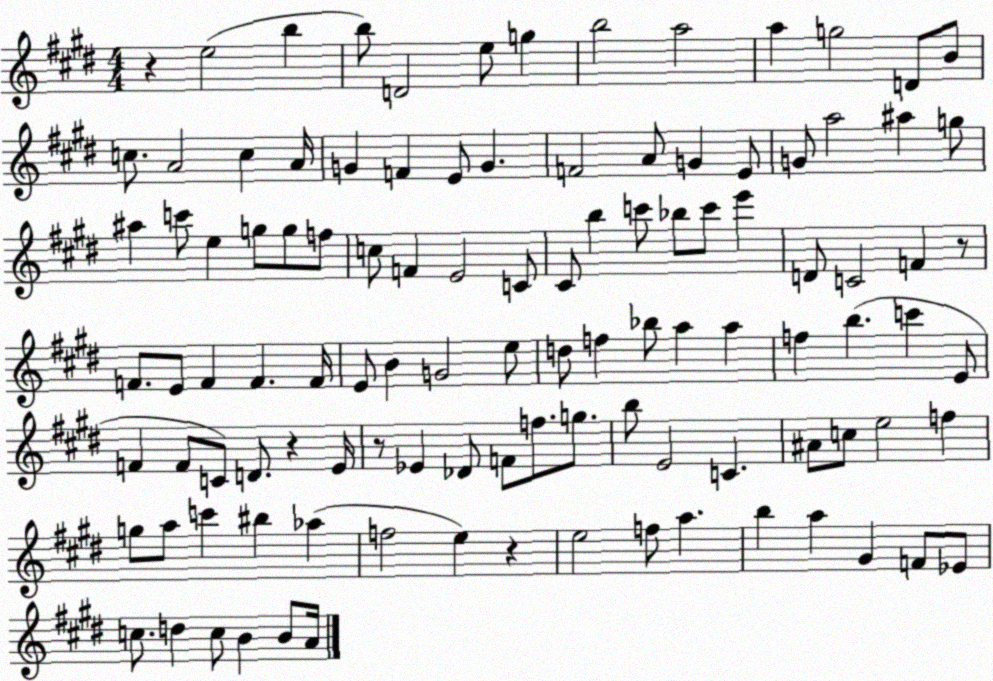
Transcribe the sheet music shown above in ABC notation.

X:1
T:
M:4/4
L:1/8
K:E
z2 (e4 b2 | b) =D4 e =g2 | b4 a4 | a2 =g4 =D B |
=c3/2 A4 =c2 A/2 | =G2 =F2 E =G3 | =F4 A =G2 E | =G a4 ^a2 =g |
^a2 =c' e2 =g =g =f | =c =F2 E4 =C | C b2 =c' _b =c' e'2 | =D =C4 =F2 z |
=F3/2 E =F2 =F3 =F/2 | E B2 =G4 e | =d =f2 _b a2 a2 | =f2 (b3 =c'2 E |
=F2 =F =C) =D3/2 z2 E/2 | z _E2 _D =F =f3/2 =g3/2 | b E4 =C3 | ^A =c e4 =f2 |
=g a =c'2 ^b2 (_a2 | =f4 e2) z2 | e4 =f a3 | b2 a2 G2 =F _E |
=c3/2 =d2 =c B2 B A/2 |]